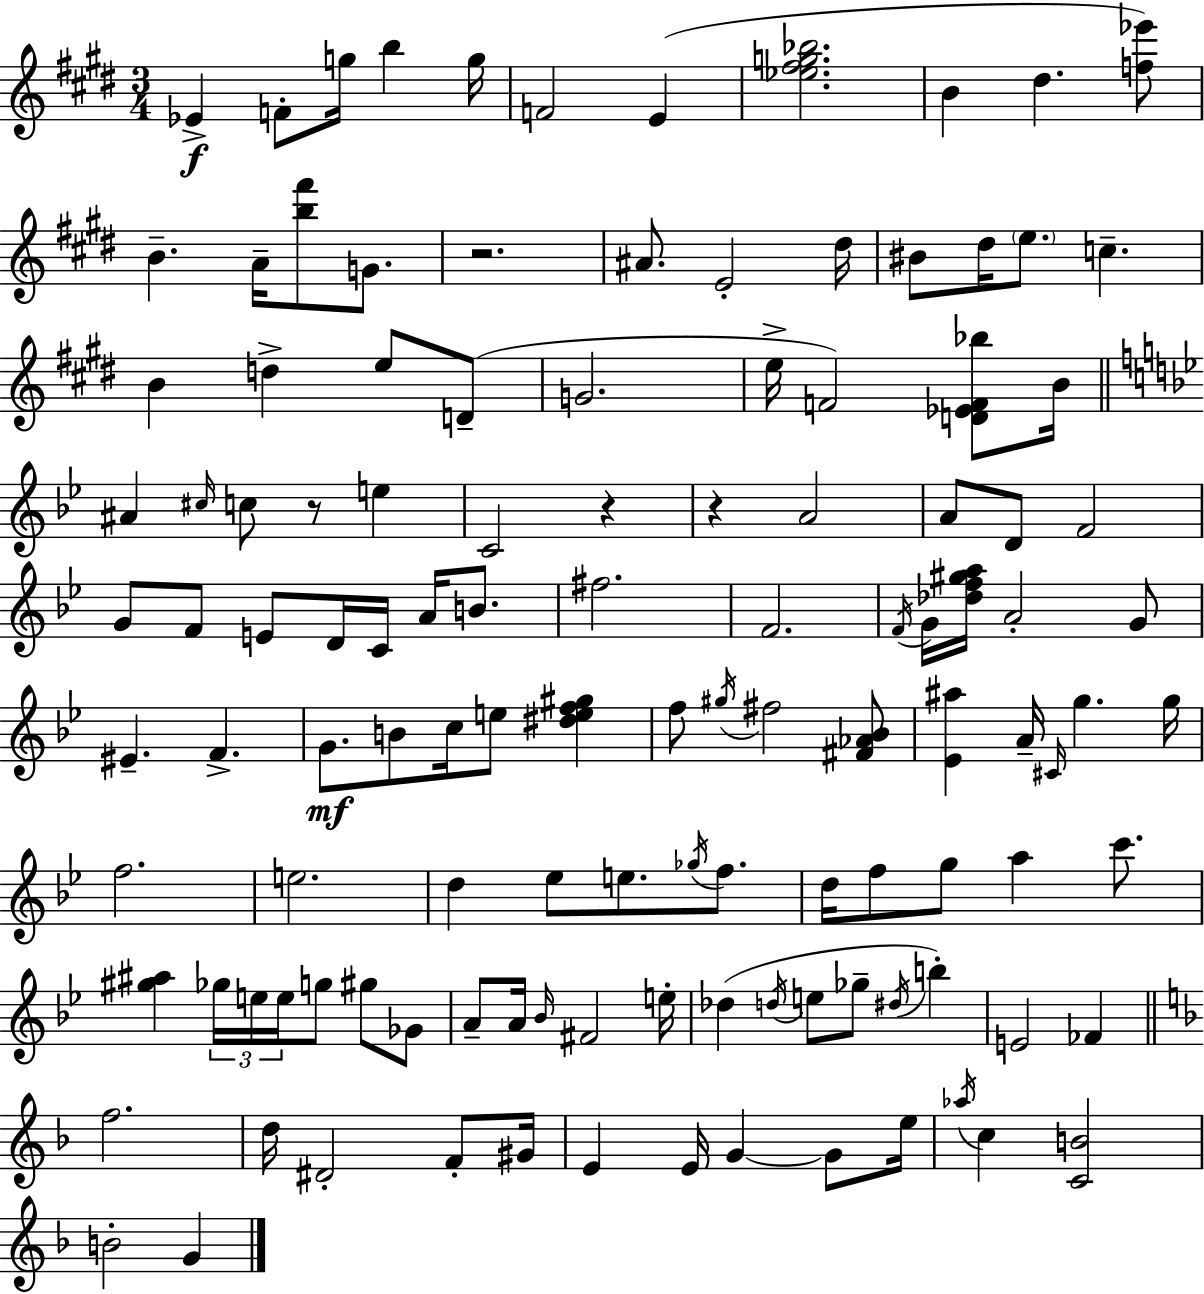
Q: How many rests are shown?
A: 4